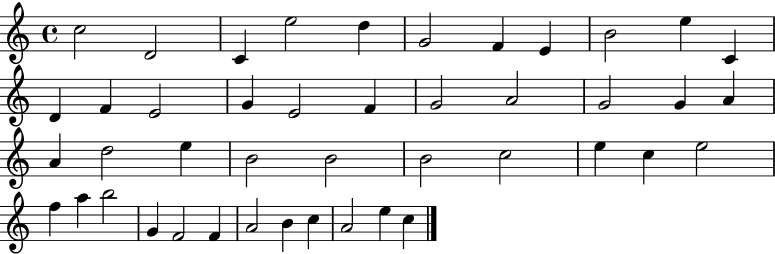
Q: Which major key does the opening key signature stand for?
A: C major